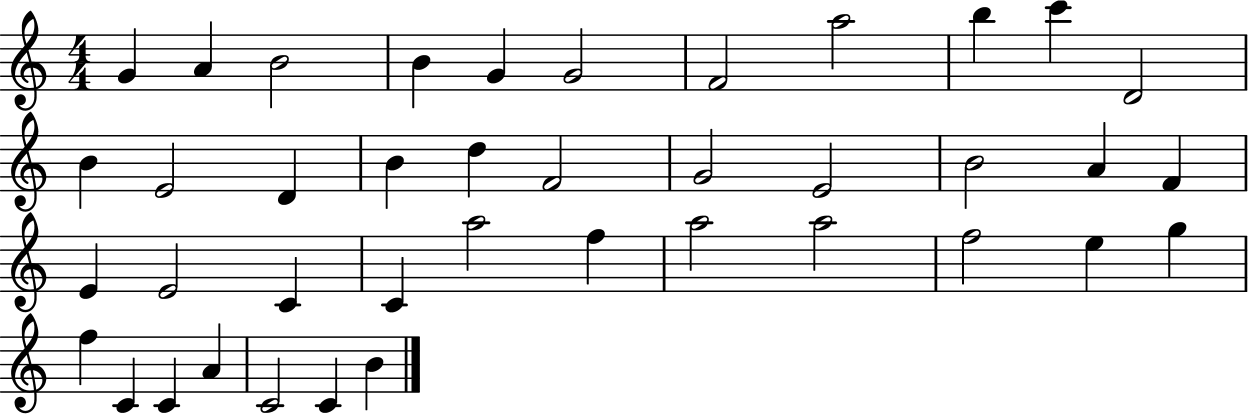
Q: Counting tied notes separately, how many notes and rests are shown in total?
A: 40